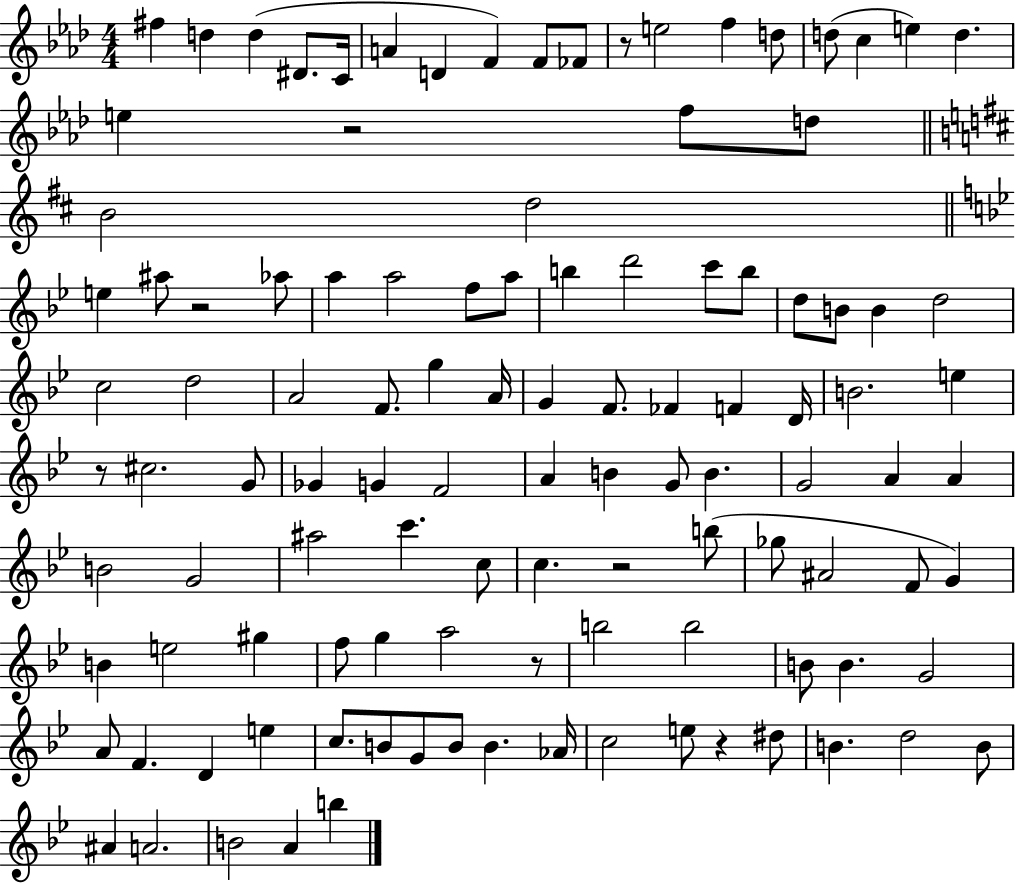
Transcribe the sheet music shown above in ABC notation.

X:1
T:
M:4/4
L:1/8
K:Ab
^f2 =d2 (=d2 ^D3/2 C/2 | =A2 =D2 F2) F _F | z =e4 f2 =d | (=d c2 =e2) =d3 |
=e2 z4 f =d ||
K:Bm
B4 d4 ||
K:Bb
=e2 ^a z4 _a | a2 a4 f a | =b2 d'4 c' =b | d =B =B2 d4 |
c4 d4 | A4 F3/2 g2 A/2 | G2 F3/2 _F2 =F2 D/2 | =B6 =e2 |
z ^c6 G | _G2 =G2 F4 | A2 =B2 G =B3 | G4 A2 A2 |
=B4 G4 | ^a4 c'3 c | c3 z4 (=b | _g ^A4 F =G2) |
=B2 =e4 ^g2 | f g2 a4 z | =b4 =b4 | =B =B3 G4 |
A F3 D2 =e2 | c3/2 =B G =B =B3 _A/2 | c4 =e z2 ^d | =B3 d4 =B |
^A2 =A6 | =B4 A2 =b2 |]